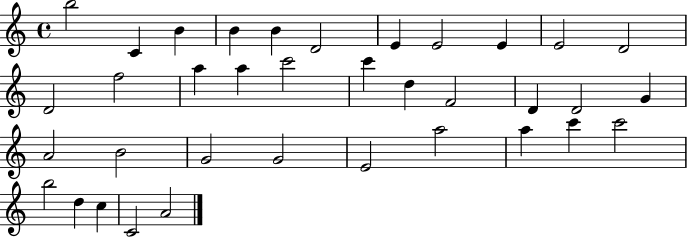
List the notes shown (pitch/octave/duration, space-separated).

B5/h C4/q B4/q B4/q B4/q D4/h E4/q E4/h E4/q E4/h D4/h D4/h F5/h A5/q A5/q C6/h C6/q D5/q F4/h D4/q D4/h G4/q A4/h B4/h G4/h G4/h E4/h A5/h A5/q C6/q C6/h B5/h D5/q C5/q C4/h A4/h